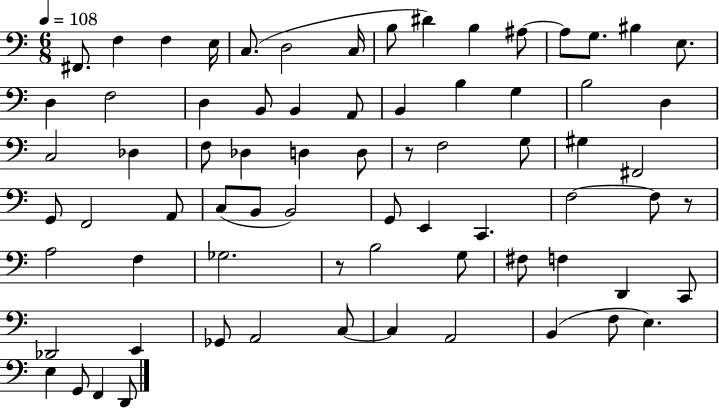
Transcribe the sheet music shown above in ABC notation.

X:1
T:
M:6/8
L:1/8
Q:1/4=108
K:C clef=bass
^F,,3/2 =F,2 =F,2 E,/2 | (C,3/2 D,4 C,/2 | B, ^D2) B,2 ^A,- | ^A, G,3/2 ^B,2 E,3/2 |
D,2 F,4 | D,2 B,, B,,2 A,, | B,,2 B,2 G,2 | B,4 D,2 |
C,4 _D,2 | F, _D,2 =D,2 =D, | z F,4 G, | ^G,2 ^F,,4 |
G,, F,,4 A,, | (C, B,, B,,4) | G,, E,,2 C,,3 | F,4- F, z |
A,4 F,2 | _G,6 | z B,4 G, | ^F, =F,2 D,,2 C,, |
_D,,4 E,,2 | _G,, A,,4 C,- | C,2 A,,4 | (B,,2 F, E,3) |
E,2 G,, F,,2 D,, |]